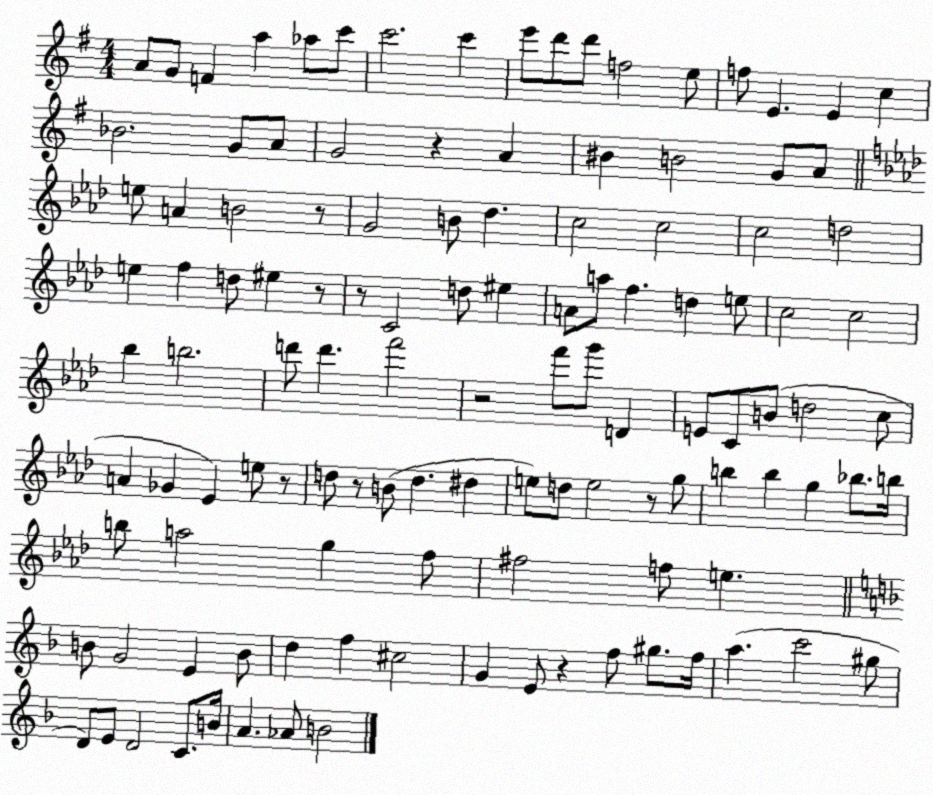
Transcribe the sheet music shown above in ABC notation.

X:1
T:
M:4/4
L:1/8
K:G
A G =F2 a2 _a c' | c'6 c'2 | e' d' d' =f4 e | =f E3 E2 c2 |
_B6 G A | G4 z2 A2 | ^B2 =B4 G A ||
K:Ab
=e =A2 =B4 z | G4 =B d3 | c4 c4 | c4 =d4 |
=e2 f2 =d ^e2 z | z C4 =d ^e2 | =A =a f3 =d2 =e | c4 c4 |
b2 =b6 | =d' =d'3 f'4 | z4 f' g' =D2 | =E C (=B =d4 c |
=A2 _G2 E2) =e z | =d z (=B =d3 ^d2 | =e) =d =e4 z g | =b2 =b2 g2 _b3/2 =b/2 |
=b =a4 g2 f | ^f4 =f =e3 ||
K:F
=B G4 E2 =B | d2 f2 ^c4 | G2 E z2 f ^g3/2 f/2 | (a3 c'4 ^g |
D) E D4 C3/2 =B/2 | A3 _A =B4 |]